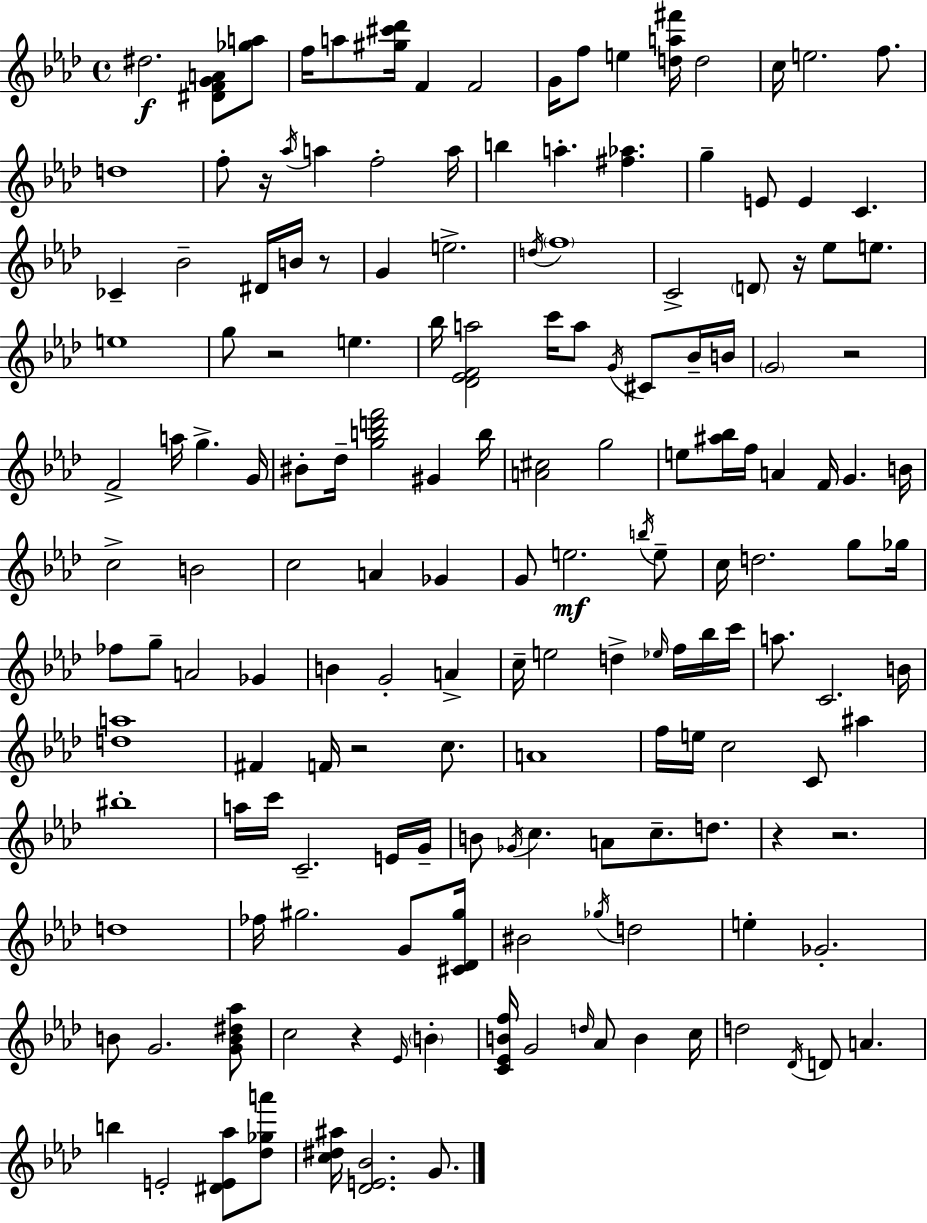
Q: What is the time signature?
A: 4/4